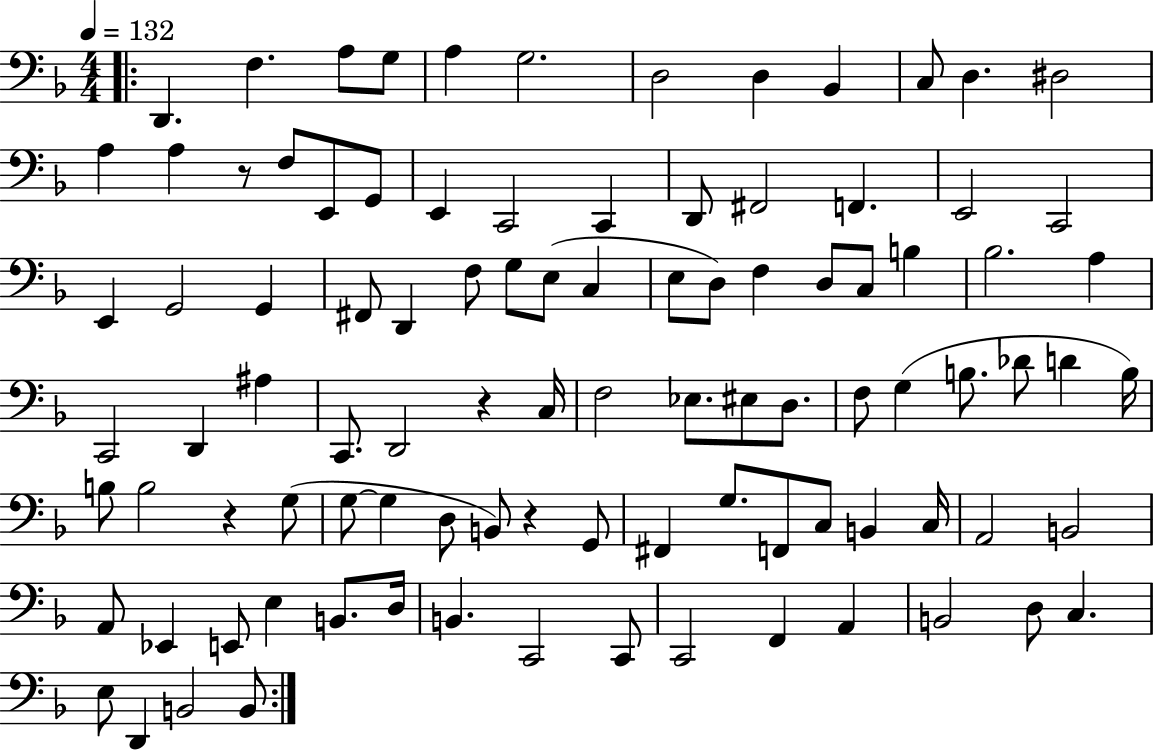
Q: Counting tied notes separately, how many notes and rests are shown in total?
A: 97